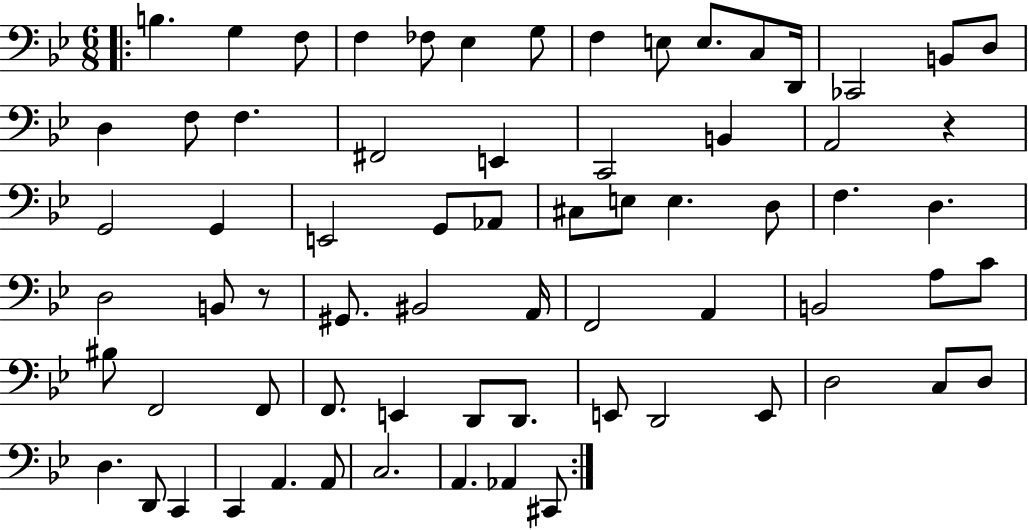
{
  \clef bass
  \numericTimeSignature
  \time 6/8
  \key bes \major
  \repeat volta 2 { \bar ".|:" b4. g4 f8 | f4 fes8 ees4 g8 | f4 e8 e8. c8 d,16 | ces,2 b,8 d8 | \break d4 f8 f4. | fis,2 e,4 | c,2 b,4 | a,2 r4 | \break g,2 g,4 | e,2 g,8 aes,8 | cis8 e8 e4. d8 | f4. d4. | \break d2 b,8 r8 | gis,8. bis,2 a,16 | f,2 a,4 | b,2 a8 c'8 | \break bis8 f,2 f,8 | f,8. e,4 d,8 d,8. | e,8 d,2 e,8 | d2 c8 d8 | \break d4. d,8 c,4 | c,4 a,4. a,8 | c2. | a,4. aes,4 cis,8 | \break }
}